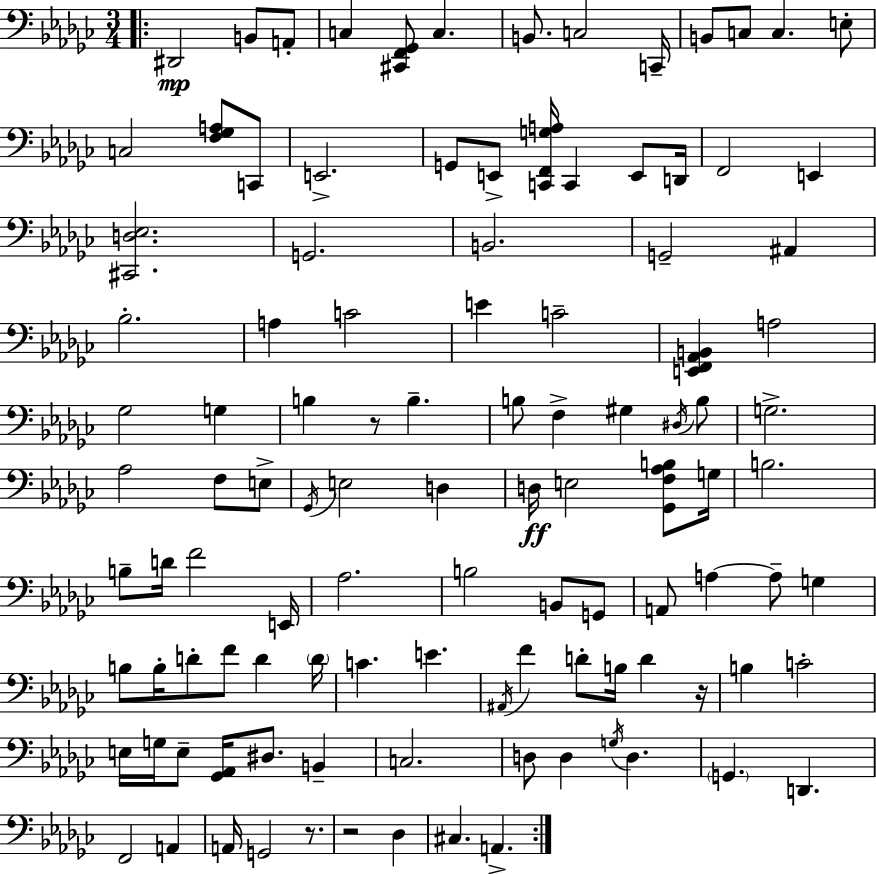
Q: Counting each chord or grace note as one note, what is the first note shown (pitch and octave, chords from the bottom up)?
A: D#2